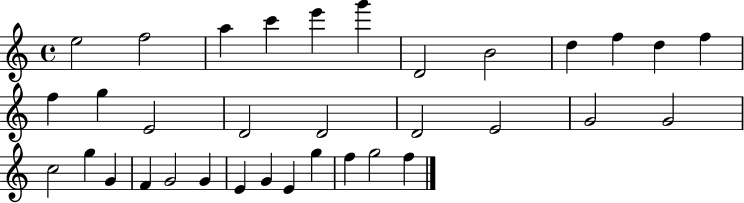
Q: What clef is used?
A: treble